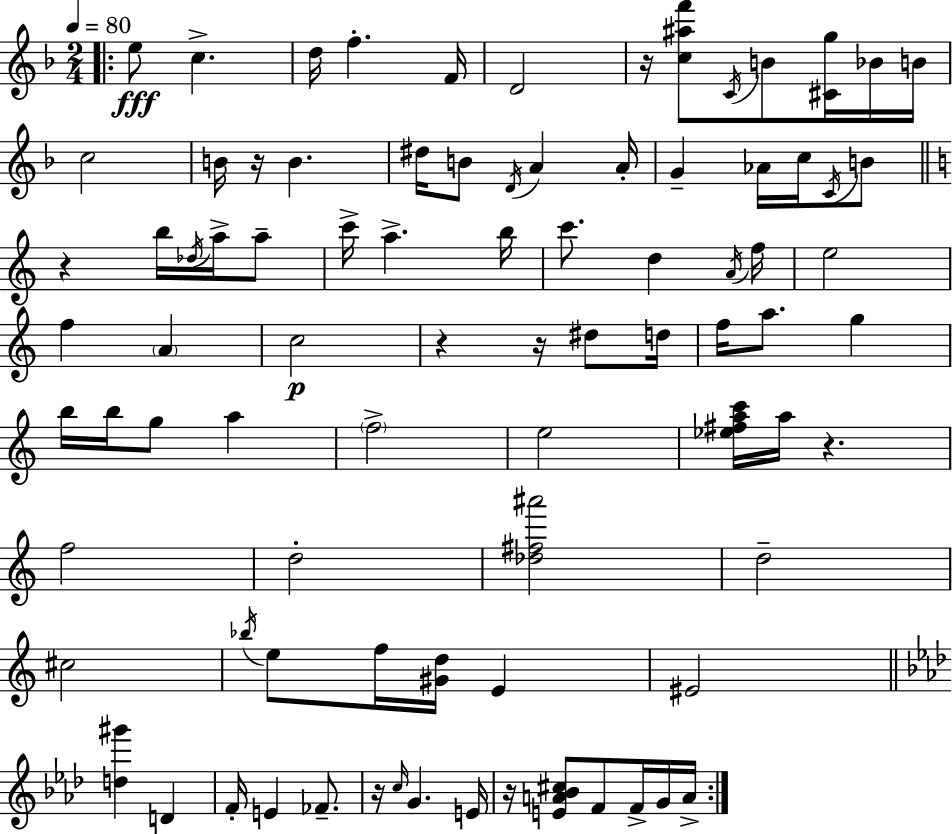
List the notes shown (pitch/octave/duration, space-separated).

E5/e C5/q. D5/s F5/q. F4/s D4/h R/s [C5,A#5,F6]/e {C4/s} B4/e [C#4,G5]/s Bb4/s B4/s C5/h B4/s R/s B4/q. D#5/s B4/e {D4/s} A4/q A4/s G4/q Ab4/s C5/s {C4/s} B4/e R/q B5/s {Db5/s} A5/s A5/e C6/s A5/q. B5/s C6/e. D5/q {A4/s} F5/s E5/h F5/q A4/q C5/h R/q R/s D#5/e D5/s F5/s A5/e. G5/q B5/s B5/s G5/e A5/q F5/h E5/h [Eb5,F#5,A5,C6]/s A5/s R/q. F5/h D5/h [Db5,F#5,A#6]/h D5/h C#5/h {Bb5/s} E5/e F5/s [G#4,D5]/s E4/q E#4/h [D5,G#6]/q D4/q F4/s E4/q Fb4/e. R/s {C5/s} G4/q. E4/s R/s [E4,A4,Bb4,C#5]/e F4/e F4/s G4/s A4/s